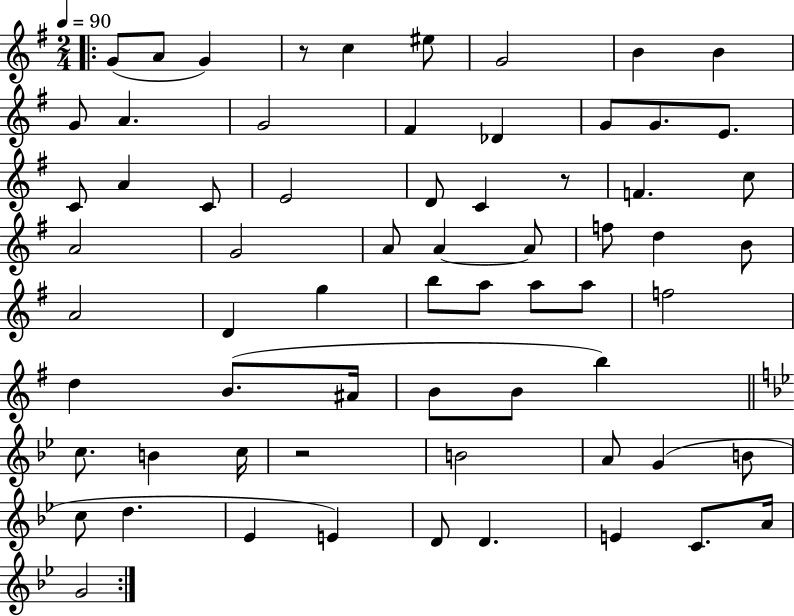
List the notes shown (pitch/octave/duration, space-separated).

G4/e A4/e G4/q R/e C5/q E#5/e G4/h B4/q B4/q G4/e A4/q. G4/h F#4/q Db4/q G4/e G4/e. E4/e. C4/e A4/q C4/e E4/h D4/e C4/q R/e F4/q. C5/e A4/h G4/h A4/e A4/q A4/e F5/e D5/q B4/e A4/h D4/q G5/q B5/e A5/e A5/e A5/e F5/h D5/q B4/e. A#4/s B4/e B4/e B5/q C5/e. B4/q C5/s R/h B4/h A4/e G4/q B4/e C5/e D5/q. Eb4/q E4/q D4/e D4/q. E4/q C4/e. A4/s G4/h